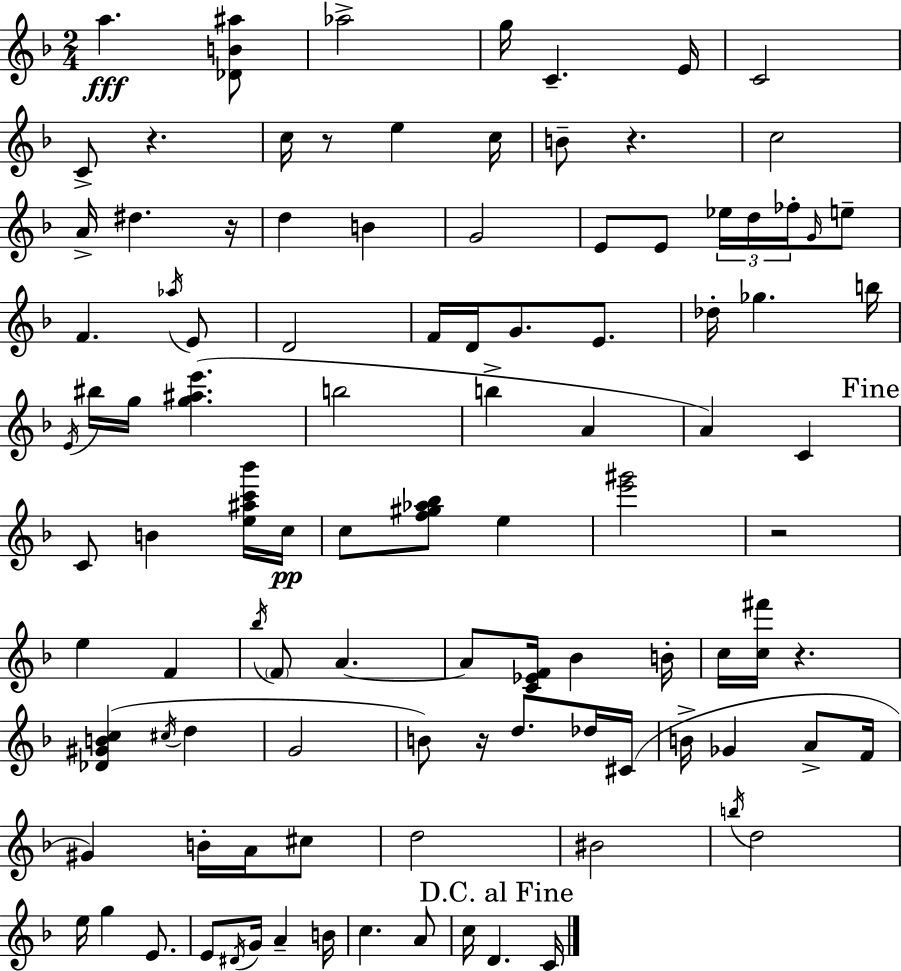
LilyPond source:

{
  \clef treble
  \numericTimeSignature
  \time 2/4
  \key f \major
  a''4.\fff <des' b' ais''>8 | aes''2-> | g''16 c'4.-- e'16 | c'2 | \break c'8-> r4. | c''16 r8 e''4 c''16 | b'8-- r4. | c''2 | \break a'16-> dis''4. r16 | d''4 b'4 | g'2 | e'8 e'8 \tuplet 3/2 { ees''16 d''16 fes''16-. } \grace { g'16 } e''8-- | \break f'4. \acciaccatura { aes''16 } e'8 | d'2 | f'16 d'16 g'8. e'8. | des''16-. ges''4. b''16 | \break \acciaccatura { e'16 } bis''16 g''16 <g'' ais'' e'''>4.( | b''2 | b''4-> a'4 | a'4) c'4 | \break \once \override Score.RehearsalMark.break-visibility = #begin-of-line-invisible \once \override Score.RehearsalMark.self-alignment-X = #RIGHT \mark "Fine" c'8 b'4 <e'' ais'' c''' bes'''>16 c''16\pp | c''8 <f'' gis'' aes'' bes''>8 e''4 | <e''' gis'''>2 | r2 | \break e''4 f'4 | \acciaccatura { bes''16 } \parenthesize f'8 a'4.~ | a'8 <c' ees' f'>16 bes'4 b'16-. | c''16 <c'' fis'''>16 r4. | \break <des' gis' b' c''>4( \acciaccatura { cis''16 } d''4 | g'2 | b'8) r16 d''8. des''16 cis'16( | b'16-> ges'4 a'8-> f'16 | \break gis'4) b'16-. a'16 cis''8 | d''2 | bis'2 | \acciaccatura { b''16 } d''2 | \break e''16 g''4 e'8. | e'8 \acciaccatura { dis'16 } g'16 a'4-- b'16 | c''4. a'8 | c''16 d'4. c'16 | \break \once \override Score.RehearsalMark.break-visibility = #begin-of-line-invisible \once \override Score.RehearsalMark.self-alignment-X = #RIGHT \mark "D.C. al Fine" \bar "|."
}